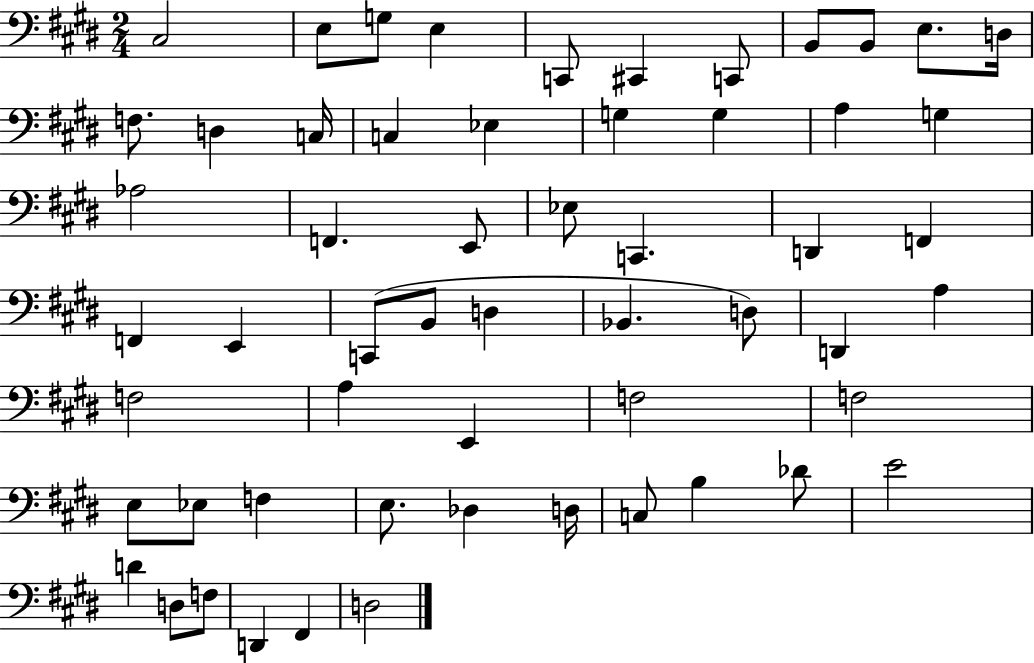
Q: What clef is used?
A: bass